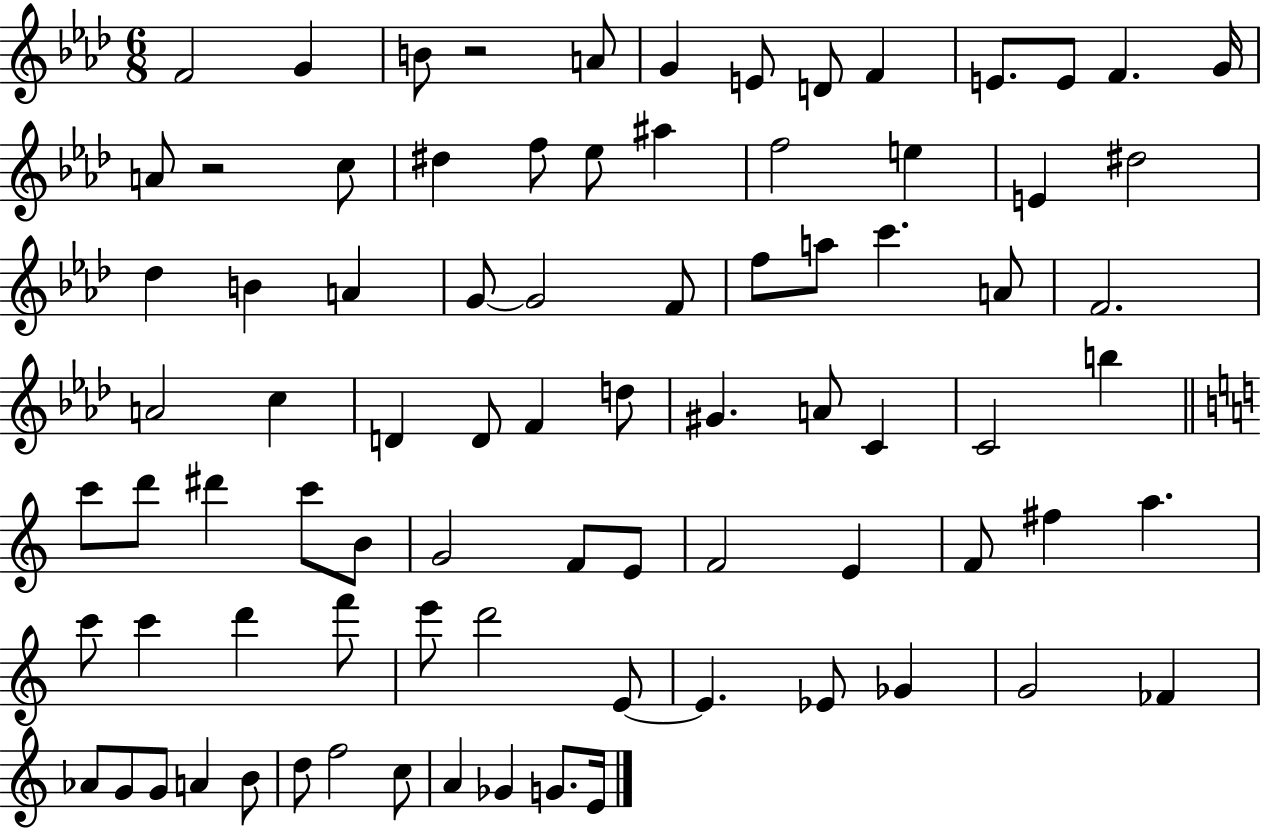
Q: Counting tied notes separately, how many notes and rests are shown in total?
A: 83